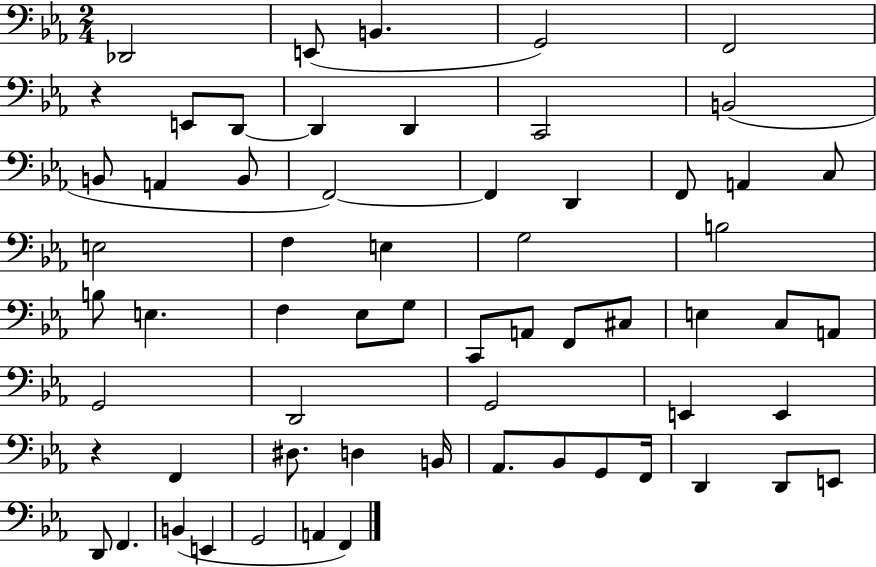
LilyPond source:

{
  \clef bass
  \numericTimeSignature
  \time 2/4
  \key ees \major
  des,2 | e,8( b,4. | g,2) | f,2 | \break r4 e,8 d,8~ | d,4 d,4 | c,2 | b,2( | \break b,8 a,4 b,8 | f,2~) | f,4 d,4 | f,8 a,4 c8 | \break e2 | f4 e4 | g2 | b2 | \break b8 e4. | f4 ees8 g8 | c,8 a,8 f,8 cis8 | e4 c8 a,8 | \break g,2 | d,2 | g,2 | e,4 e,4 | \break r4 f,4 | dis8. d4 b,16 | aes,8. bes,8 g,8 f,16 | d,4 d,8 e,8 | \break d,8 f,4. | b,4( e,4 | g,2 | a,4 f,4) | \break \bar "|."
}